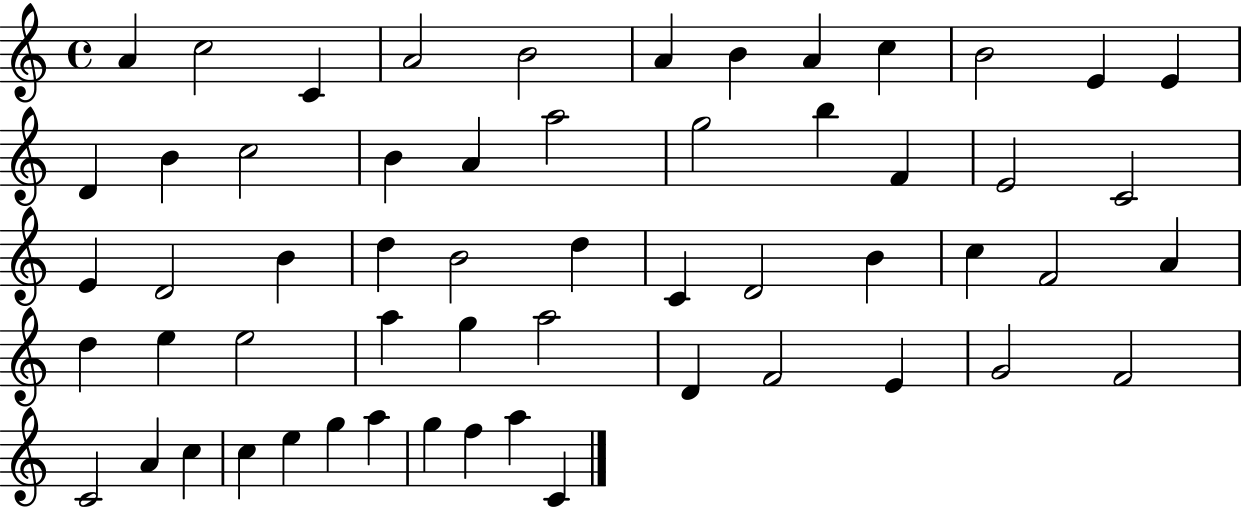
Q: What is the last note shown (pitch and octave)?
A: C4